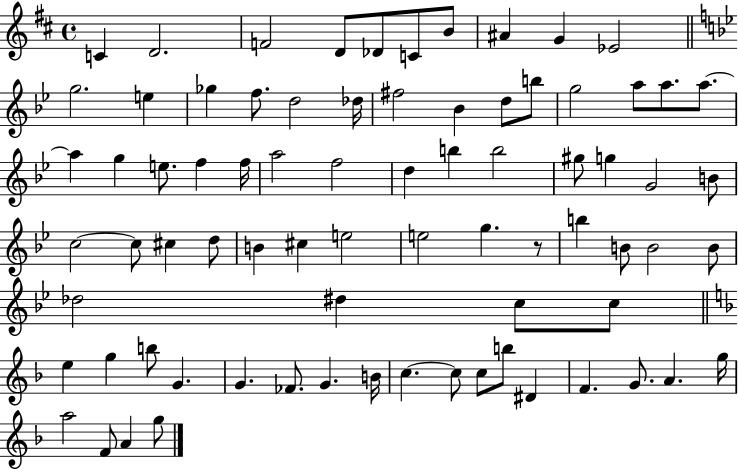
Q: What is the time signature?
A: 4/4